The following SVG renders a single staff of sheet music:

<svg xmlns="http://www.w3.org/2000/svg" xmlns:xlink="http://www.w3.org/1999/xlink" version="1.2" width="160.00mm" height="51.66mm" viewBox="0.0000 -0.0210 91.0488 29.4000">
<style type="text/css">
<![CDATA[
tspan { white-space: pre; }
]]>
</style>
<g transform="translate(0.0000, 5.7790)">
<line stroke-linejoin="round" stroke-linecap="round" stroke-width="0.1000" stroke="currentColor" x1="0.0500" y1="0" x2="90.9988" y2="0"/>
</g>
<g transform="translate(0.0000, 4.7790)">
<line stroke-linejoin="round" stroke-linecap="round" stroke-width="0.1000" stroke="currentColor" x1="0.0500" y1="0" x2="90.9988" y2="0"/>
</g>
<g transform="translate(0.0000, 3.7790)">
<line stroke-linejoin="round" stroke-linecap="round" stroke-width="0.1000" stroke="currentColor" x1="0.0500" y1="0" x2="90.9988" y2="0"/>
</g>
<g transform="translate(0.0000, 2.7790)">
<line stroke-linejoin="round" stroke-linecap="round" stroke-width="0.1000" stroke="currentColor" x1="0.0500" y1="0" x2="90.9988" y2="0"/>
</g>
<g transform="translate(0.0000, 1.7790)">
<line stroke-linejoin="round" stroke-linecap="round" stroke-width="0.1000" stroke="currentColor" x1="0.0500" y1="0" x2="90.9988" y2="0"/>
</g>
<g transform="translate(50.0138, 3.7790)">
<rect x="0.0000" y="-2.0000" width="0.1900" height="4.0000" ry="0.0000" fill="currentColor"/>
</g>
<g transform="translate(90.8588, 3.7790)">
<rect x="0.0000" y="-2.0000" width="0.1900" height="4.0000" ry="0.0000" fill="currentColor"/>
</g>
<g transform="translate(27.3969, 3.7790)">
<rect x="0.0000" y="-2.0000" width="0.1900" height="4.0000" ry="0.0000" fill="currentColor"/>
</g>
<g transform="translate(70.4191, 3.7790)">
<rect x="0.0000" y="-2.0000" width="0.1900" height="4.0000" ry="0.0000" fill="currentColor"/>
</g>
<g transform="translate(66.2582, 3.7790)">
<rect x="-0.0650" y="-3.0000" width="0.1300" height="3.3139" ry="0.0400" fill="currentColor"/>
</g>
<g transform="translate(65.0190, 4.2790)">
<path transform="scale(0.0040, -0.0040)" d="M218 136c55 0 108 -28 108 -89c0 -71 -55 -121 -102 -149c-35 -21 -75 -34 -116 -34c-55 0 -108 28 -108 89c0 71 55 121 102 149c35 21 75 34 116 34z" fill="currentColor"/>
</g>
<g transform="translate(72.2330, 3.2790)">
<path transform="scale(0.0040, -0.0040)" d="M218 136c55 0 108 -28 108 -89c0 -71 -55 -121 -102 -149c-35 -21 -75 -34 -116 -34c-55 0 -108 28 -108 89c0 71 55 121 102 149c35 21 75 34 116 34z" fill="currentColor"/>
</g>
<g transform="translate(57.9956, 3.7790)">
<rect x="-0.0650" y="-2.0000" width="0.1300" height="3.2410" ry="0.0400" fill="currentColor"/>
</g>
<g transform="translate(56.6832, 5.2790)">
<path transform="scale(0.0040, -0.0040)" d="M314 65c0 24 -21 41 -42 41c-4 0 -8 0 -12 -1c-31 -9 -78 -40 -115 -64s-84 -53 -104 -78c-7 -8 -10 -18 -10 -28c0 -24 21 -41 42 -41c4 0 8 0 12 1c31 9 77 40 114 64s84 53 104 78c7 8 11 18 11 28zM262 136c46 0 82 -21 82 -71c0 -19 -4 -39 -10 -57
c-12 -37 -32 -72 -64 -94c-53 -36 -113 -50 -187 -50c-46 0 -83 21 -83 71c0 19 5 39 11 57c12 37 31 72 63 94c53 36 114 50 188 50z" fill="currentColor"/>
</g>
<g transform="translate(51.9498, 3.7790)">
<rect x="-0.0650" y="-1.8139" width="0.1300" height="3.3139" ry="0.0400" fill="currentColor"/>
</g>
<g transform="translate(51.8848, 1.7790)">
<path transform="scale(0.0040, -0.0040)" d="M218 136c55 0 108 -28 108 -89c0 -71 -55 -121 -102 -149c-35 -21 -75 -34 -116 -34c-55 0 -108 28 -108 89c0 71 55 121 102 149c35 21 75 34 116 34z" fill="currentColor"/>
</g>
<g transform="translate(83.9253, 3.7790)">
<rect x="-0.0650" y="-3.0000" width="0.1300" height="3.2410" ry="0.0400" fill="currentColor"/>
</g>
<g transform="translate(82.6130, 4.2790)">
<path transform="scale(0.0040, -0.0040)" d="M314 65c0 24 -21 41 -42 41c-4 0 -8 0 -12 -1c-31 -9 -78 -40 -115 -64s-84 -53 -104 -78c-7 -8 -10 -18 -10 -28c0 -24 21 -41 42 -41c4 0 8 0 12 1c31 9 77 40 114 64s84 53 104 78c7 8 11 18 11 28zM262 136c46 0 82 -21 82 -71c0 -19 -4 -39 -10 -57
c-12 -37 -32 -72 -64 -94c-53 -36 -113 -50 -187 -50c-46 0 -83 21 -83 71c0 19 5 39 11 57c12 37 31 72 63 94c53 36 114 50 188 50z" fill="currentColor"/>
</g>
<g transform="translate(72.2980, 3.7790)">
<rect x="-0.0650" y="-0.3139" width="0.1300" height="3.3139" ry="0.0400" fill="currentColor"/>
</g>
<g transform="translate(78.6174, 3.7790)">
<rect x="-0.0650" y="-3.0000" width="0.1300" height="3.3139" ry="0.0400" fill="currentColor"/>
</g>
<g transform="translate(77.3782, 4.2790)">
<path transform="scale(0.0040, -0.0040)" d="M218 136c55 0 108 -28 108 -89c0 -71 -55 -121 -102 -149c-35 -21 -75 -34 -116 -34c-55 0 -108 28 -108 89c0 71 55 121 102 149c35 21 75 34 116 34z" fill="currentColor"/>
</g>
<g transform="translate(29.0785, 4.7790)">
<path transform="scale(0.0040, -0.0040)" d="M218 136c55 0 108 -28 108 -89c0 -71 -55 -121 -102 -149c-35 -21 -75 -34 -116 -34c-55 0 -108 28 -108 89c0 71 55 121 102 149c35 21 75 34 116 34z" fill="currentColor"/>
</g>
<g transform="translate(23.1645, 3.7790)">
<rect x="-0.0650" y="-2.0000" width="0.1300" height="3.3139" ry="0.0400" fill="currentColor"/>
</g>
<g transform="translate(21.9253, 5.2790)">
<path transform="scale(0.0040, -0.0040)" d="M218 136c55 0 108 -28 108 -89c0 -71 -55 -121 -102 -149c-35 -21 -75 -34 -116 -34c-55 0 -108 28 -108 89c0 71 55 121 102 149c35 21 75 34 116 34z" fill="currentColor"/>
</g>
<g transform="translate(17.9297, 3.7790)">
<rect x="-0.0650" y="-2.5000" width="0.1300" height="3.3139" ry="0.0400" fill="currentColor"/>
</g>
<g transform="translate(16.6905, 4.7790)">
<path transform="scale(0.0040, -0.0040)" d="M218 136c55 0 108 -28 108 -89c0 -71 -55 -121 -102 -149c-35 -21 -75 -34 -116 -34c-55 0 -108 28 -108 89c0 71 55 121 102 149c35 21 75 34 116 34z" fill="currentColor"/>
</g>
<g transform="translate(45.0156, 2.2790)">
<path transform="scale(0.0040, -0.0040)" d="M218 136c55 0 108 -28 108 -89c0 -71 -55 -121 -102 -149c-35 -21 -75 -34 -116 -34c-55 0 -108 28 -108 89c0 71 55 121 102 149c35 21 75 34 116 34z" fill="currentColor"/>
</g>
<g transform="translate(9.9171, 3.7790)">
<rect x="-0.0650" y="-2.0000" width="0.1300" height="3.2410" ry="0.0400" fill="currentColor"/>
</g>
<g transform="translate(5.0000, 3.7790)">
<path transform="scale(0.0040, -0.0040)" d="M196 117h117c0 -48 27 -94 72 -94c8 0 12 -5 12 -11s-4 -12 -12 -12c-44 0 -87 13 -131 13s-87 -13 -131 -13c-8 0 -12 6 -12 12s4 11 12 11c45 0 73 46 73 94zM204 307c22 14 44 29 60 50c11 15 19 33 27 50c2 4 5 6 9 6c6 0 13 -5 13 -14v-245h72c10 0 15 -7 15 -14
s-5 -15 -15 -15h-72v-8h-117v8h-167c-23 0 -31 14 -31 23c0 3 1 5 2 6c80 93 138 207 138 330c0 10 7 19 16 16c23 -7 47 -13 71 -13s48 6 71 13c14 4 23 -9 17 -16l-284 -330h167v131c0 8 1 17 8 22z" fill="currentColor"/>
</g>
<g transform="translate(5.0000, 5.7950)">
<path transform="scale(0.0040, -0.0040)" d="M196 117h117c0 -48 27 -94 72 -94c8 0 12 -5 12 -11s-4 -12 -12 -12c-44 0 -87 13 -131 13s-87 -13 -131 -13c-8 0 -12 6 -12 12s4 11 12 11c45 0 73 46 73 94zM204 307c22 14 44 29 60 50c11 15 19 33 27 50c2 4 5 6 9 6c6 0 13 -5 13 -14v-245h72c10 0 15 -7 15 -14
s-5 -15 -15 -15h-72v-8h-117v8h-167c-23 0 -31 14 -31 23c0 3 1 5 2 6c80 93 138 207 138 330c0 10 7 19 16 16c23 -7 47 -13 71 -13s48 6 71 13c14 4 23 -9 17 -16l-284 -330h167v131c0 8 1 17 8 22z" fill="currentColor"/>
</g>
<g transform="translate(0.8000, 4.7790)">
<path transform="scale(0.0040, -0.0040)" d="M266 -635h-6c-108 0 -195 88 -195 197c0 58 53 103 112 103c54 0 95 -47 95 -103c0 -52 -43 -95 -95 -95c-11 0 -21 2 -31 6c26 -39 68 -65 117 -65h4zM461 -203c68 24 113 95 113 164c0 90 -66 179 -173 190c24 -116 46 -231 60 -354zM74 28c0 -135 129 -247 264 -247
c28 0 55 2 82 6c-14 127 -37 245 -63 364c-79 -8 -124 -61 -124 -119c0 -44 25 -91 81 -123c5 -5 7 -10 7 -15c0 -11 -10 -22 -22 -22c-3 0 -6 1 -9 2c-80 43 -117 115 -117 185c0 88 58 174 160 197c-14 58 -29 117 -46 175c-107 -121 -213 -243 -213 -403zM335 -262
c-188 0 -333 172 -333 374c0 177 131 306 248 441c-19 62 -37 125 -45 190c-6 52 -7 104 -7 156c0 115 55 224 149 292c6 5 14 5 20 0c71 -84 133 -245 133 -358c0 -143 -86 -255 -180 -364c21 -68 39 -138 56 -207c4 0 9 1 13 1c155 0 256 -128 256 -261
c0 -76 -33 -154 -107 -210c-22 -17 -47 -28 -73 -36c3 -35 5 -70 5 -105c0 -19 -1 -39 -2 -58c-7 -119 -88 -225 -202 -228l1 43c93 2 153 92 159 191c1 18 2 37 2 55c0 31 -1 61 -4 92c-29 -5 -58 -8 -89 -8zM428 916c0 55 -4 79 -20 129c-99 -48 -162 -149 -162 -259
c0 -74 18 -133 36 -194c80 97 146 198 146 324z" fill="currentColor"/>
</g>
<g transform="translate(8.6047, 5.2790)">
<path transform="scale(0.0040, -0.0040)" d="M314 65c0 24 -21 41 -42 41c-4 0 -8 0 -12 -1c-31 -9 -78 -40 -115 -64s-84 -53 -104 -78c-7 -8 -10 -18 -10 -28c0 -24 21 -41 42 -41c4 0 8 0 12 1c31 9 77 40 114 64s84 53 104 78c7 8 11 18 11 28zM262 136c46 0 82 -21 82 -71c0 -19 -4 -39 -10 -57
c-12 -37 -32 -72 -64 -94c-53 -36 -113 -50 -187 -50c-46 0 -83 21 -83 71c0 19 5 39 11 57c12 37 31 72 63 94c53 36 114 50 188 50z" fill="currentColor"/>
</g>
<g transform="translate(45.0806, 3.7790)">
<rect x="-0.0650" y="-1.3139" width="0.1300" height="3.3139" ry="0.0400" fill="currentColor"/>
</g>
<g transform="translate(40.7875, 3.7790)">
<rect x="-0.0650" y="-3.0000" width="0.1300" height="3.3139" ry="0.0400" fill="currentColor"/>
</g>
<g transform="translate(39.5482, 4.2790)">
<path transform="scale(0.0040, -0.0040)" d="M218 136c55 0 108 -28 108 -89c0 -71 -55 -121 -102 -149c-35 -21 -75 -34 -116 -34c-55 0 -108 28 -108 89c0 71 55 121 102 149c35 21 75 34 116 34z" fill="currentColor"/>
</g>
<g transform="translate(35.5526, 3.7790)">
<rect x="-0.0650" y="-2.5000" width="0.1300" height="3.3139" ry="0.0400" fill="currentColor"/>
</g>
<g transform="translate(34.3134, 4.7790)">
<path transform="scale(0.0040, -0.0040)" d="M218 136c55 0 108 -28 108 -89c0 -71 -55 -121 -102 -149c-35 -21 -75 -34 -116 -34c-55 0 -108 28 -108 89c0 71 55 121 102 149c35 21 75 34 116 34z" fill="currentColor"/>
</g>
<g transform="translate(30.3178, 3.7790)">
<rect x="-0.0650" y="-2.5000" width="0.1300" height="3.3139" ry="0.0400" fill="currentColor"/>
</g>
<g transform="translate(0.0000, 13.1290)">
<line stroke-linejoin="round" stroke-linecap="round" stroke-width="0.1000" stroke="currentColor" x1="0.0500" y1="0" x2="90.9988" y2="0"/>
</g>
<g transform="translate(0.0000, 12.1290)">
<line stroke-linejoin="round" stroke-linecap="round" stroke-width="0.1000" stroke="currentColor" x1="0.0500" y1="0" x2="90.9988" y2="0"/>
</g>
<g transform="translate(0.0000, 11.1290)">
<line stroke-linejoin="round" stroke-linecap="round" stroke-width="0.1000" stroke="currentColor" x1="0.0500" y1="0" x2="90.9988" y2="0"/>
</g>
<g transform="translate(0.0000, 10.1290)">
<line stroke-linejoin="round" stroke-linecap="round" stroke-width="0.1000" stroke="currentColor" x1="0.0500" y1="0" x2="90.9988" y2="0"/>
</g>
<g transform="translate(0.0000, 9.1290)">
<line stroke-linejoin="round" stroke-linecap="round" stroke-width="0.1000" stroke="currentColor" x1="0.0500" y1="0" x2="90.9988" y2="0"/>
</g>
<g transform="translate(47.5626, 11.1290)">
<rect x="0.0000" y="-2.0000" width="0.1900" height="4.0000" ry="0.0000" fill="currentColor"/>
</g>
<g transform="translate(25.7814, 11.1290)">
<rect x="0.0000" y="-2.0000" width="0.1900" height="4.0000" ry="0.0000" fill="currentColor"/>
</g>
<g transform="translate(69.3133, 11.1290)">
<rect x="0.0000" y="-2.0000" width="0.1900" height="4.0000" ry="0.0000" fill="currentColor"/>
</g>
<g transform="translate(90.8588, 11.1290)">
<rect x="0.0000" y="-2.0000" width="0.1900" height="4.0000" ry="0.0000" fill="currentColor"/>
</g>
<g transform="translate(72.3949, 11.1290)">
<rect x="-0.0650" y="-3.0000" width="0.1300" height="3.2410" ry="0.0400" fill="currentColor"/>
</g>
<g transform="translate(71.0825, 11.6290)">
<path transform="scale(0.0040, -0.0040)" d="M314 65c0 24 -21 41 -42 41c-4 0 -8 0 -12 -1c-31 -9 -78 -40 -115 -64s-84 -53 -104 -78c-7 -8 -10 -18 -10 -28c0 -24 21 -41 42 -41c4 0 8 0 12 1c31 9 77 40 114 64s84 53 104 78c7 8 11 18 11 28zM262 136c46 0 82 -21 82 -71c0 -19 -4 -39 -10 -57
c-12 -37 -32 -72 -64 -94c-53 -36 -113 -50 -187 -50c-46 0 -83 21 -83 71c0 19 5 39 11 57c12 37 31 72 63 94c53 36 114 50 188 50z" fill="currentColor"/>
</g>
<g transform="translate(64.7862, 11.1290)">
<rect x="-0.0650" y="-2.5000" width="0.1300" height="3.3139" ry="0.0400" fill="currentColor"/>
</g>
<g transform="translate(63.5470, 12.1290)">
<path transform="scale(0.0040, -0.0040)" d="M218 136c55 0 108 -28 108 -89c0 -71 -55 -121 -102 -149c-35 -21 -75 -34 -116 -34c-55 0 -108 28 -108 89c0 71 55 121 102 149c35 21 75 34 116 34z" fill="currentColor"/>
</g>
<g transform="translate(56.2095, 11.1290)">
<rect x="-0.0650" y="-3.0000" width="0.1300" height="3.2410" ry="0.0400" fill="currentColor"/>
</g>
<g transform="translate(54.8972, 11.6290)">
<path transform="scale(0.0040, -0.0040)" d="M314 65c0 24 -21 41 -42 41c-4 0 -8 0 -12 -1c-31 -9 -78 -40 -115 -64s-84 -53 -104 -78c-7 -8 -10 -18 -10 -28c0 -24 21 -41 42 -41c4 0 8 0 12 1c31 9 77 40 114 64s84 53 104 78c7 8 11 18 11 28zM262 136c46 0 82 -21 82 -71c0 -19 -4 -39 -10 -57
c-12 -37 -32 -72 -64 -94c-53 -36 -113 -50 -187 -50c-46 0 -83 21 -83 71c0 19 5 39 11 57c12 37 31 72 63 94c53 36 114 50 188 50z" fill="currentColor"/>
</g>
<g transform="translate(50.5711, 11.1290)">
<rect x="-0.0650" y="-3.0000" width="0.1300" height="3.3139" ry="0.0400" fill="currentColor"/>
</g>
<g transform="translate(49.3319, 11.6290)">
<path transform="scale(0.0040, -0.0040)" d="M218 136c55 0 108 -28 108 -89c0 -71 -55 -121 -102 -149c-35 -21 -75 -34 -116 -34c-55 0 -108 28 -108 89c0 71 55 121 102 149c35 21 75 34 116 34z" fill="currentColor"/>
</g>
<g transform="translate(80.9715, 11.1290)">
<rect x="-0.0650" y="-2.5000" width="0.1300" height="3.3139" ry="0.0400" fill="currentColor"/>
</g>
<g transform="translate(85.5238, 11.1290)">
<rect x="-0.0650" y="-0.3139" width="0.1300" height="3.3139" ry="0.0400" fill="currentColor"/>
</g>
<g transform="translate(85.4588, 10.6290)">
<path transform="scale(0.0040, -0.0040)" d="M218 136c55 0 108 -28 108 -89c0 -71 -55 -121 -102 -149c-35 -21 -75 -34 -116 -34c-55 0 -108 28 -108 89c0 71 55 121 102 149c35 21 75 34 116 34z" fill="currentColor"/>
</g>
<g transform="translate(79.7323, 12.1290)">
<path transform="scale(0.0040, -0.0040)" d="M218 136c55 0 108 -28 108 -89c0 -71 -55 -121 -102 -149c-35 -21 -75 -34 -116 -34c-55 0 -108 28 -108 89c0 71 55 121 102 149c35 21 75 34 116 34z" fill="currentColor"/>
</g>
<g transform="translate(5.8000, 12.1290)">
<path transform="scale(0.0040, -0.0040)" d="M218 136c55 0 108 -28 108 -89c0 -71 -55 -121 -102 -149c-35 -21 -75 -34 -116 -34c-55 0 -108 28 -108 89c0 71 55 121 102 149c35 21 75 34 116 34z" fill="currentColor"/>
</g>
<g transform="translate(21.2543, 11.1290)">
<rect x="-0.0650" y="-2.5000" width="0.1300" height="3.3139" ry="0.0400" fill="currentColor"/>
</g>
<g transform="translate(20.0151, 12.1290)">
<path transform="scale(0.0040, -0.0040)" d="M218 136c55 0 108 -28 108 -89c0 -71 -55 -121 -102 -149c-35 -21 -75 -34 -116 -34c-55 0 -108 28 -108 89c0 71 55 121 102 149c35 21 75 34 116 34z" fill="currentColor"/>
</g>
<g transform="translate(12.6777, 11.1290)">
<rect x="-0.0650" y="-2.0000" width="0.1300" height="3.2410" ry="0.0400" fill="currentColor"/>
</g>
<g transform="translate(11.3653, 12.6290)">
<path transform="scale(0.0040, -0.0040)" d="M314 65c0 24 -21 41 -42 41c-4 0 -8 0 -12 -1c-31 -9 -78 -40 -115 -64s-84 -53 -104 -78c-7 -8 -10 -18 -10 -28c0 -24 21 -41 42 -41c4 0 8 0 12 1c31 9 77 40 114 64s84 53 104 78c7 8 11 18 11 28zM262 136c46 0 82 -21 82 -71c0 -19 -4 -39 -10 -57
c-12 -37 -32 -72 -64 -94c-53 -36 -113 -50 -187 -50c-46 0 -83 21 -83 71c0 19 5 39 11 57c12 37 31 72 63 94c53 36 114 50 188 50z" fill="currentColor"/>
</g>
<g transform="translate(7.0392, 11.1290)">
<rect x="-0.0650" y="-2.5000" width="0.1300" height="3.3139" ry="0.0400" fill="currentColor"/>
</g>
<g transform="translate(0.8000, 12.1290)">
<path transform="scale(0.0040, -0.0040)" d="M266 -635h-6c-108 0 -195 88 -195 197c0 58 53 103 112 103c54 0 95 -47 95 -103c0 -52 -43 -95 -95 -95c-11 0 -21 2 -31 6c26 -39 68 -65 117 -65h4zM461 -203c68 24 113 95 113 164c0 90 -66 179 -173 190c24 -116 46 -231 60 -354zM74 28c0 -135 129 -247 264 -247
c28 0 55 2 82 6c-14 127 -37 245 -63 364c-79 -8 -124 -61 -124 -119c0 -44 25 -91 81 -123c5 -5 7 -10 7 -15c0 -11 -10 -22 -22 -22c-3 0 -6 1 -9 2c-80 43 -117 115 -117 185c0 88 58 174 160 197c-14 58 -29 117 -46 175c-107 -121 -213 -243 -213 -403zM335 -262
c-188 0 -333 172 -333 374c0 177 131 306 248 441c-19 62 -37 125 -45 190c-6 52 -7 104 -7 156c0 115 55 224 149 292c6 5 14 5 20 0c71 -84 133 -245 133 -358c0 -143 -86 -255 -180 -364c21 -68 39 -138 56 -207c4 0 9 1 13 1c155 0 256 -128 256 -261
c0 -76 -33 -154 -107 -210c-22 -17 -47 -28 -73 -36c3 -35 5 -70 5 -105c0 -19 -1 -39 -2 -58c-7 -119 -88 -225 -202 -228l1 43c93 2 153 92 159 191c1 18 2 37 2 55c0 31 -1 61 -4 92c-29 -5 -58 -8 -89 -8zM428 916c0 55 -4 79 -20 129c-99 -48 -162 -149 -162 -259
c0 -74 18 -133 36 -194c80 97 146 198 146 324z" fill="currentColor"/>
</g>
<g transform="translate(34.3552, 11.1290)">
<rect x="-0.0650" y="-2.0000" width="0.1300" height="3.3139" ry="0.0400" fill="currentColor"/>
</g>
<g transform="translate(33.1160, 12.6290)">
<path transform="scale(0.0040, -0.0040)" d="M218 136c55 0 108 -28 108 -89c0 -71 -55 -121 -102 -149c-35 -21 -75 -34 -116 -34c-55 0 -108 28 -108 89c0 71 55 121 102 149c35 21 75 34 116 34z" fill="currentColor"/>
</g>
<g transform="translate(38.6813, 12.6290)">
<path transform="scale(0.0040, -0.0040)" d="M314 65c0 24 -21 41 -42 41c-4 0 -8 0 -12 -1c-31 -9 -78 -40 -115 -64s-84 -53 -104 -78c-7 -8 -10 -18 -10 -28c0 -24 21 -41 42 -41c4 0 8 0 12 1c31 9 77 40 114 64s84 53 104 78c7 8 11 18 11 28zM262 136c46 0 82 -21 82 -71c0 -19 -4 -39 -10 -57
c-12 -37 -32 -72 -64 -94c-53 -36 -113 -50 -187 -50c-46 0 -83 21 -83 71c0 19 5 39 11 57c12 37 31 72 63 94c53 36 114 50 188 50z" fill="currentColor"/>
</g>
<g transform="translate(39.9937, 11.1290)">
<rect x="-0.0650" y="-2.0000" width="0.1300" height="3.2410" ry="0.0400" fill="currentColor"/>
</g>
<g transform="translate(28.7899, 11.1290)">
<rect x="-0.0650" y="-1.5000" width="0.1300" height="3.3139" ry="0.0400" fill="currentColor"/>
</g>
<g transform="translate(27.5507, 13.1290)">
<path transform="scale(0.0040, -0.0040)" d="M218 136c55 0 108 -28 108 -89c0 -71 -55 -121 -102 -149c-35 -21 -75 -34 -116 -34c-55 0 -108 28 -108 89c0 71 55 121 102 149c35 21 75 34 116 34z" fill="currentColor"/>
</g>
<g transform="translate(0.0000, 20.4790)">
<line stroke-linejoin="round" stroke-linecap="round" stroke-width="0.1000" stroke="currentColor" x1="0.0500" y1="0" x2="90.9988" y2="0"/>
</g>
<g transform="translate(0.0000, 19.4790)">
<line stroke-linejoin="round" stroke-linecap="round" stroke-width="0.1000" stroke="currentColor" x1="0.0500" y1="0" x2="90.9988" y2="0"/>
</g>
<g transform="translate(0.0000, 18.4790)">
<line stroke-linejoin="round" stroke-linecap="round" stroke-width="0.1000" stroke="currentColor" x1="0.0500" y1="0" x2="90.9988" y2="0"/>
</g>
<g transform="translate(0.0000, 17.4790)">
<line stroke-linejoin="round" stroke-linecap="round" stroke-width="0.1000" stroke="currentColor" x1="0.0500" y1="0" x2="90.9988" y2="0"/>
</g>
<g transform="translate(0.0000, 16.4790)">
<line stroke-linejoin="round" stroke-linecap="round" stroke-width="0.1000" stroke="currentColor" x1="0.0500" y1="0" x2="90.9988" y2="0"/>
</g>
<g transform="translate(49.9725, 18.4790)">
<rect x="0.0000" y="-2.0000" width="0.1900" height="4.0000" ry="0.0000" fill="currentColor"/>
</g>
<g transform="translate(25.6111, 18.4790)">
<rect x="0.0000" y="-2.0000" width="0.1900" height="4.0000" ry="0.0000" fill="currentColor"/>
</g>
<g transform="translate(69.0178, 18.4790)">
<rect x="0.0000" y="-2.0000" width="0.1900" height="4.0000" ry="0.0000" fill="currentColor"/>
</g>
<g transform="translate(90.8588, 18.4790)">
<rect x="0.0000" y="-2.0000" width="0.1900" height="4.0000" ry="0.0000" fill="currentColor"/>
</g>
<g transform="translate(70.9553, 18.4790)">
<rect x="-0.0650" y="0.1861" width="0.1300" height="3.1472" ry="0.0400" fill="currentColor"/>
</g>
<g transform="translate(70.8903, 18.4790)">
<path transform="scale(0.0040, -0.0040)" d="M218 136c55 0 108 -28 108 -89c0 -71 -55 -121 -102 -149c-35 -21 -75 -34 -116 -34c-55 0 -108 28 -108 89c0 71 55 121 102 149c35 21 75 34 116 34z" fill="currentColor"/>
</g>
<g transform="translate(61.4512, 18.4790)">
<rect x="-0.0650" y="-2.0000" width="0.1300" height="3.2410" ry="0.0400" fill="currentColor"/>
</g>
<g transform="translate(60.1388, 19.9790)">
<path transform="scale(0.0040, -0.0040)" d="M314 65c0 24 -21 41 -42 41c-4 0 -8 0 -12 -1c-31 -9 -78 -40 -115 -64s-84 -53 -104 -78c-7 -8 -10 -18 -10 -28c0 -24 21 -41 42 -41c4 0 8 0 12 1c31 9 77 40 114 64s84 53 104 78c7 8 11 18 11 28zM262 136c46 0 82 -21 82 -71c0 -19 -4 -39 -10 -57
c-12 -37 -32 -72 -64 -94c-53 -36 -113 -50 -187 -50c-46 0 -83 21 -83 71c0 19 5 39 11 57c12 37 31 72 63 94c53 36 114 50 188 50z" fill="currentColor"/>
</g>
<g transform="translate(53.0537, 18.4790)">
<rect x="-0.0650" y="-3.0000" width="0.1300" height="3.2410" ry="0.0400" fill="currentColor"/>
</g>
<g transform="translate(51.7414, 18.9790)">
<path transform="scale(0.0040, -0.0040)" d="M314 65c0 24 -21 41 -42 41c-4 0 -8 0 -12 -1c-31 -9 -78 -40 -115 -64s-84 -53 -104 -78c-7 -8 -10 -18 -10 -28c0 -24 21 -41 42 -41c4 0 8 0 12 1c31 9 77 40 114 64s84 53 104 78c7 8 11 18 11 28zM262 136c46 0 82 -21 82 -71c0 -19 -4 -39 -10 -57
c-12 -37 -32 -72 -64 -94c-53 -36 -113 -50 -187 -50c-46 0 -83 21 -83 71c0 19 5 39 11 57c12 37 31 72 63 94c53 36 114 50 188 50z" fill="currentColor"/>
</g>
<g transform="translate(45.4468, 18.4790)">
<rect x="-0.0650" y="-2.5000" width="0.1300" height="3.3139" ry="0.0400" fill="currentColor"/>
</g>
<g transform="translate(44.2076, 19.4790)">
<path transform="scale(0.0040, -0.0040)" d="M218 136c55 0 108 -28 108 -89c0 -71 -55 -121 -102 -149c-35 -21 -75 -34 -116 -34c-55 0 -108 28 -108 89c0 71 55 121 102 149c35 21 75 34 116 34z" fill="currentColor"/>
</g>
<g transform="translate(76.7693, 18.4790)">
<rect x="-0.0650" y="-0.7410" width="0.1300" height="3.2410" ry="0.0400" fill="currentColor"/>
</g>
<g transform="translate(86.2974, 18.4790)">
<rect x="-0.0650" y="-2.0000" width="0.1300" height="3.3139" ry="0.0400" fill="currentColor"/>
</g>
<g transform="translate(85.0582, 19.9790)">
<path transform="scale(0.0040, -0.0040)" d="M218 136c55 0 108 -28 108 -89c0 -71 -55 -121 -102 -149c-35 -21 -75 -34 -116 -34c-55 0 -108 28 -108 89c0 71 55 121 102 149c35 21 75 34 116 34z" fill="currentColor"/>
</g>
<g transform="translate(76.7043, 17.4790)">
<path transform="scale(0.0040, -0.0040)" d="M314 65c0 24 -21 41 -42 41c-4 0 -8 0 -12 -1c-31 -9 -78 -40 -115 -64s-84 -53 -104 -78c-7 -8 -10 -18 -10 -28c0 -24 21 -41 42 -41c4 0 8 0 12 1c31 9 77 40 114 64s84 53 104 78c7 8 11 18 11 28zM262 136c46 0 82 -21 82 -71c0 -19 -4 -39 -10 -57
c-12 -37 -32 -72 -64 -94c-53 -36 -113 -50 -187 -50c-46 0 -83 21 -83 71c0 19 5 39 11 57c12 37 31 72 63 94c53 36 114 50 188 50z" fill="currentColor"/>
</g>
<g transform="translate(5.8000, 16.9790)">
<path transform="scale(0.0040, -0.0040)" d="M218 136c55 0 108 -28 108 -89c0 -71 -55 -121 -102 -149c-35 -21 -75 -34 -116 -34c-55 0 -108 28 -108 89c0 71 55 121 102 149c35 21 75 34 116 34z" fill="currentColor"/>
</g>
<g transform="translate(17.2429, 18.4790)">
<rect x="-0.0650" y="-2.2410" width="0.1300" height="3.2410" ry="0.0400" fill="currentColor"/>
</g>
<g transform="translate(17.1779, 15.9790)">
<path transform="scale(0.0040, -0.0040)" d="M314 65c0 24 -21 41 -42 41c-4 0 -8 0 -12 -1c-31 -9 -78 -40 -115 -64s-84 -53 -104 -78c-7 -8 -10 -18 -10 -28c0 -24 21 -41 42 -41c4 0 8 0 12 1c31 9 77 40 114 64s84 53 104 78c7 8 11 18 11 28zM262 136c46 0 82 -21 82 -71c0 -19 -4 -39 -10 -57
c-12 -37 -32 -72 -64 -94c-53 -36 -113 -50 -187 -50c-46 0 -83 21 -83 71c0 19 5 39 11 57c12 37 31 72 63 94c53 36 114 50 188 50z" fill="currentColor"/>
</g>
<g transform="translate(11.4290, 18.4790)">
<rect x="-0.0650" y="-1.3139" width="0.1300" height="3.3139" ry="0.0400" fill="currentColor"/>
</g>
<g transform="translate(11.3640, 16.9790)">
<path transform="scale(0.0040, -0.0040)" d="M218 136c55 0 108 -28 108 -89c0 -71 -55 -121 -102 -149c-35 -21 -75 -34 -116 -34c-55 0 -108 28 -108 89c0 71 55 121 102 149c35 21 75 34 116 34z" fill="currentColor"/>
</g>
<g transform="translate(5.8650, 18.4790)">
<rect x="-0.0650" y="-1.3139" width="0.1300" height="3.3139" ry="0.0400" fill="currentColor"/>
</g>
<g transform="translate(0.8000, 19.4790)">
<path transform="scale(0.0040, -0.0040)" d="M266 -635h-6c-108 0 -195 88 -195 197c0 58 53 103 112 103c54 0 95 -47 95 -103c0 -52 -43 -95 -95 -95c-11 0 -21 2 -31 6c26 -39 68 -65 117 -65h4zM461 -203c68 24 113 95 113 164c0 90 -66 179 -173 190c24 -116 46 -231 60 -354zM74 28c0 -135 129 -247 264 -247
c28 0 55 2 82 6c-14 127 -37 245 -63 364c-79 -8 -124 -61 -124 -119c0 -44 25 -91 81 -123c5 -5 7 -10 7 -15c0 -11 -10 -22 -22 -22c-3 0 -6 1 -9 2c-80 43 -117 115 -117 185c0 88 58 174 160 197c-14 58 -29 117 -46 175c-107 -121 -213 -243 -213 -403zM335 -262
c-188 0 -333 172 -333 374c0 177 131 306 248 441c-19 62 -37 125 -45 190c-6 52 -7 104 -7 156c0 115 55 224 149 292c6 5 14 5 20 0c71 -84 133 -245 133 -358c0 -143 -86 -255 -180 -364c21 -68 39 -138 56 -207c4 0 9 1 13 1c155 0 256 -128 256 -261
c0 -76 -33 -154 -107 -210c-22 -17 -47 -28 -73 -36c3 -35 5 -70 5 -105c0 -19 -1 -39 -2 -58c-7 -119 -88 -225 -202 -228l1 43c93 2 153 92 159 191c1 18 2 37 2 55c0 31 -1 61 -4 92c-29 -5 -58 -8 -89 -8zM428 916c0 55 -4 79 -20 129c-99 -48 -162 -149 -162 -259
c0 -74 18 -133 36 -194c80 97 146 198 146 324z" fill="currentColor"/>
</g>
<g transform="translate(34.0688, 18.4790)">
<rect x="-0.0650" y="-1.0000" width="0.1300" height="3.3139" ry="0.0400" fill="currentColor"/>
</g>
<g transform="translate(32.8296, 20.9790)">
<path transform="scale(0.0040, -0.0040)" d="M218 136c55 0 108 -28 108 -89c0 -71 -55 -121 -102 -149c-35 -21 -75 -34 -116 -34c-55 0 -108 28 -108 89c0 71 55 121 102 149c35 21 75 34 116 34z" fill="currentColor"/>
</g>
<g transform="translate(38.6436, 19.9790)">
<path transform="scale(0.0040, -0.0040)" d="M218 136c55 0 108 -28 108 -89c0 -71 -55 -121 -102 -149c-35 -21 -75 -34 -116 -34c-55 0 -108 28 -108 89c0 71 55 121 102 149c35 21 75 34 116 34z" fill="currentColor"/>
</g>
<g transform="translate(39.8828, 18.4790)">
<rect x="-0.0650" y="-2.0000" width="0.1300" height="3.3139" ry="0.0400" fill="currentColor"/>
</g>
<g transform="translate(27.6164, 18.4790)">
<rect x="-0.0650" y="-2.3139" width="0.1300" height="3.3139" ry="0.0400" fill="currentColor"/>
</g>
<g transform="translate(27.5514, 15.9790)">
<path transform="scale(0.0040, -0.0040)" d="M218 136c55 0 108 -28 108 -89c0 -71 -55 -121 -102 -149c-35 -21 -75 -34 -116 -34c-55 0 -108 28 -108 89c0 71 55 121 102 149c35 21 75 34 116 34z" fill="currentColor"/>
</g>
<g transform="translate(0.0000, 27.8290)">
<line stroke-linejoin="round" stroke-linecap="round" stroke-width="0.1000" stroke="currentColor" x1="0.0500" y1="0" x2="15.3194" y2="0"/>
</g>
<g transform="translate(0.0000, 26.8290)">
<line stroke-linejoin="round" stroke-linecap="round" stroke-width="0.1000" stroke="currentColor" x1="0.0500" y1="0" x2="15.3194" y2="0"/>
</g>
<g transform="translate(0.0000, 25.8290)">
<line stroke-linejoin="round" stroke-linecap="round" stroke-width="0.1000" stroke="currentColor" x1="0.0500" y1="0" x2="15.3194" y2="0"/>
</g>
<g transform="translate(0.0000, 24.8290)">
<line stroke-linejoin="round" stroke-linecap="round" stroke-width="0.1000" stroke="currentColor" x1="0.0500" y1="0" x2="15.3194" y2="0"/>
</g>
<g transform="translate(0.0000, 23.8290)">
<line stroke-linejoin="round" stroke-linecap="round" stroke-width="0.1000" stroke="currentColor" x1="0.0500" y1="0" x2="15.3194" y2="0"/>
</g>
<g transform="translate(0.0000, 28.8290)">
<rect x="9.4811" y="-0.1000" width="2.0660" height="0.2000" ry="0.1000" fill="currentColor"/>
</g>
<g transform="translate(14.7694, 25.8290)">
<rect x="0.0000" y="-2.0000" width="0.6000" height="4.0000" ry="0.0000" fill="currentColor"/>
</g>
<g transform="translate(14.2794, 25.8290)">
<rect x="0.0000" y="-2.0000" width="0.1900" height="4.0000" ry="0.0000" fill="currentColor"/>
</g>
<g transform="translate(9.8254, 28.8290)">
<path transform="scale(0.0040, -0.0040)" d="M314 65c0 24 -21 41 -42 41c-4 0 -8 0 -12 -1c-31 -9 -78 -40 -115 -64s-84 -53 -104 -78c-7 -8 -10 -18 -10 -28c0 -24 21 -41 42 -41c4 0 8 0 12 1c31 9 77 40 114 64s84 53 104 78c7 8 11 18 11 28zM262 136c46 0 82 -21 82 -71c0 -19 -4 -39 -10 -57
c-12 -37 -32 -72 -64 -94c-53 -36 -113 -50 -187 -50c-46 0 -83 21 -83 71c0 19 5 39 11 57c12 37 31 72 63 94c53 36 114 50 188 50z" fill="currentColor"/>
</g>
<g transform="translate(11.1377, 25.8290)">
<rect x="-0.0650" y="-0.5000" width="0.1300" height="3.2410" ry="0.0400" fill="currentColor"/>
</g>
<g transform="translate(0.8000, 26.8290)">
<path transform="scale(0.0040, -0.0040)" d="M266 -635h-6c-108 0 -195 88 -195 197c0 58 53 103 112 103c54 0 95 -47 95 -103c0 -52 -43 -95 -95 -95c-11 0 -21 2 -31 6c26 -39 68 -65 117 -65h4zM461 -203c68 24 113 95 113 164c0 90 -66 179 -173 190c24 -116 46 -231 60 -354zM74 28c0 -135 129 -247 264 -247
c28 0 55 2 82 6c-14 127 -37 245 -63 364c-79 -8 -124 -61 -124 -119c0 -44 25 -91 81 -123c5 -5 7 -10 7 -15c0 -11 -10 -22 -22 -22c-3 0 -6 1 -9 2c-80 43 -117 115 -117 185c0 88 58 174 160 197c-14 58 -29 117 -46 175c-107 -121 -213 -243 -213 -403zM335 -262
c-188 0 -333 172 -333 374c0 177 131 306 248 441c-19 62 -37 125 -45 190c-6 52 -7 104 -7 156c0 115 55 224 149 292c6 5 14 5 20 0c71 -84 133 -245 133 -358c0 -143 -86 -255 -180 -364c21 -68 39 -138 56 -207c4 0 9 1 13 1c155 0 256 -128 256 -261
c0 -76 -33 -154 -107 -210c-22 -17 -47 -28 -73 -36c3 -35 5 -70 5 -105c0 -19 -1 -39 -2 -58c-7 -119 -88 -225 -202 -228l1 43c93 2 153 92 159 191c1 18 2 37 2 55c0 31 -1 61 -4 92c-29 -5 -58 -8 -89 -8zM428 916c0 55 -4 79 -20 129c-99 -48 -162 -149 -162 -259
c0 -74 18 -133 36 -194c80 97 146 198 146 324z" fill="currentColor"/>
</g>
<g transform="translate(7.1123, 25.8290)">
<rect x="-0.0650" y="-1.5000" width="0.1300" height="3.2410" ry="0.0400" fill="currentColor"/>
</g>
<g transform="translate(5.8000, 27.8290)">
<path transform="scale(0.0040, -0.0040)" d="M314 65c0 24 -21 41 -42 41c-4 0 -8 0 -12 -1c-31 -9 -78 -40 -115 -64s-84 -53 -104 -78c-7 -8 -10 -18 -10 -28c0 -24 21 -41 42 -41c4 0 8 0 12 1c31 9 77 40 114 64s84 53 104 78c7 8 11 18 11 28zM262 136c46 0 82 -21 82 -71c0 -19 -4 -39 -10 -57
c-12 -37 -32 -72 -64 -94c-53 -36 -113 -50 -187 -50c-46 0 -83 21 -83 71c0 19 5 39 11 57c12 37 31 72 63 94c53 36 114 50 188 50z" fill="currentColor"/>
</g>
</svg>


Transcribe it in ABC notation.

X:1
T:
M:4/4
L:1/8
K:C
F4 G2 F2 | G2 G2 A2 e2 | f2 F4 A2 | c2 A2 A4 |
G2 F4 G2 | E2 F2 F4 | A2 A4 G2 | A4 G2 c2 |
e2 e2 g4 | g2 D2 F2 G2 | A4 F4 | B2 d4 F2 |
E4 C4 |]